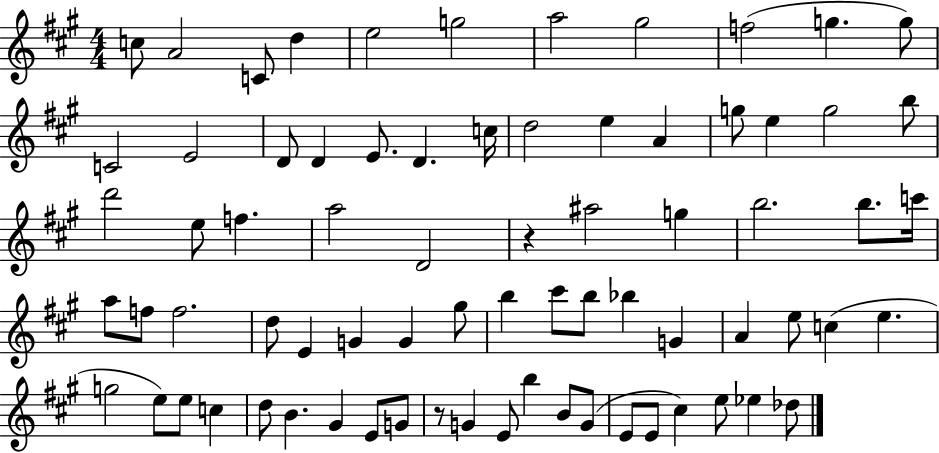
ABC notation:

X:1
T:
M:4/4
L:1/8
K:A
=c A4 =C d2 | e4 =g4 | a4 g4 | (=f4 =g3 =g) |
=C4 E4 | D D2 E3/2 D3 =c/2 | d4 e2 A2 | =g e2 =g4 b |
d'4 e =f3 | a4 D4 | z2 ^a4 =g2 | b6 b3/2 =c'/2 |
a =f =f6 | d E2 =G2 =G2 ^g | b2 c' b _b2 =G2 | A2 e (=c2 e3 |
=g4 e) e =c2 | d B3 G2 E =G | z =G2 E b2 B (=G | E E c2) e _e2 _d |]